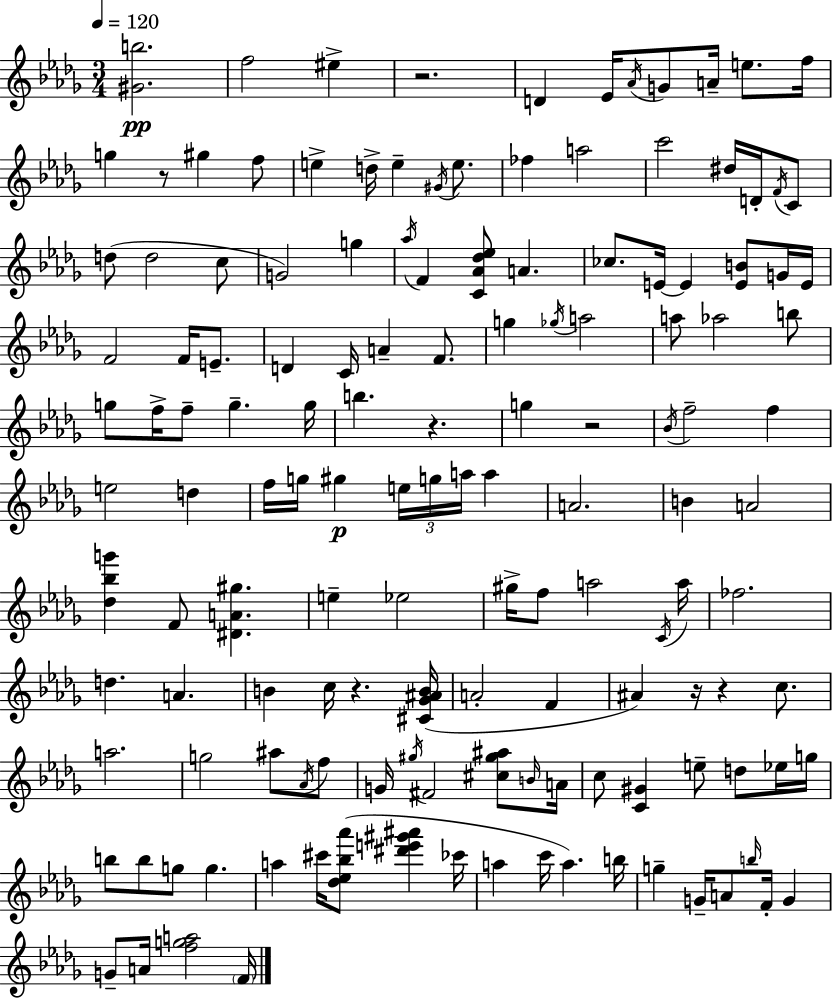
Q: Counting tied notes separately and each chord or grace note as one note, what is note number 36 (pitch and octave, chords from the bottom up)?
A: E4